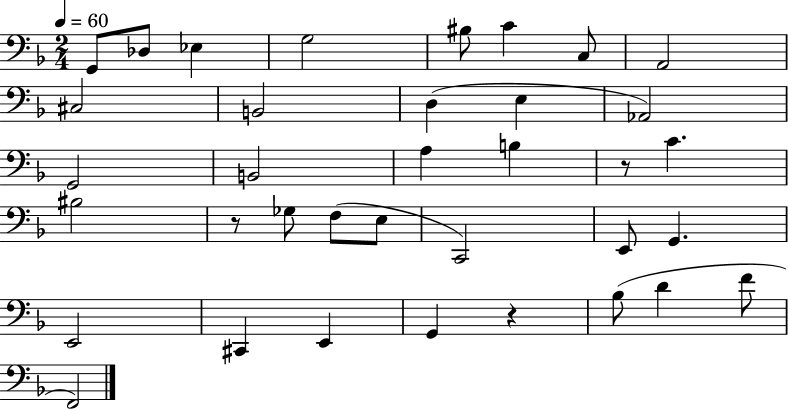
{
  \clef bass
  \numericTimeSignature
  \time 2/4
  \key f \major
  \tempo 4 = 60
  g,8 des8 ees4 | g2 | bis8 c'4 c8 | a,2 | \break cis2 | b,2 | d4( e4 | aes,2) | \break g,2 | b,2 | a4 b4 | r8 c'4. | \break bis2 | r8 ges8 f8( e8 | c,2) | e,8 g,4. | \break e,2 | cis,4 e,4 | g,4 r4 | bes8( d'4 f'8 | \break f,2) | \bar "|."
}